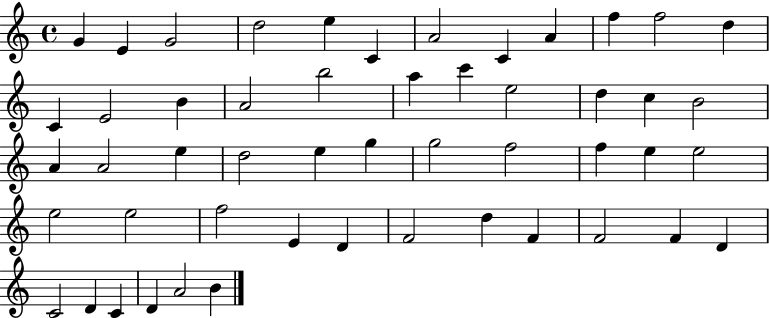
X:1
T:
M:C
L:1/8
K:C
G2 E2 G4 | d4 e2 C2 | A4 C2 A2 | f2 f4 d2 |
C2 E4 B2 | A4 b4 | a2 c'2 e4 | d2 c2 B4 |
A2 A4 e2 | d4 e2 g2 | g4 f4 | f2 e2 e4 |
e4 e4 | f4 E2 D2 | F4 d2 F2 | F4 F2 D2 |
C4 D2 C2 | D2 A4 B2 |]